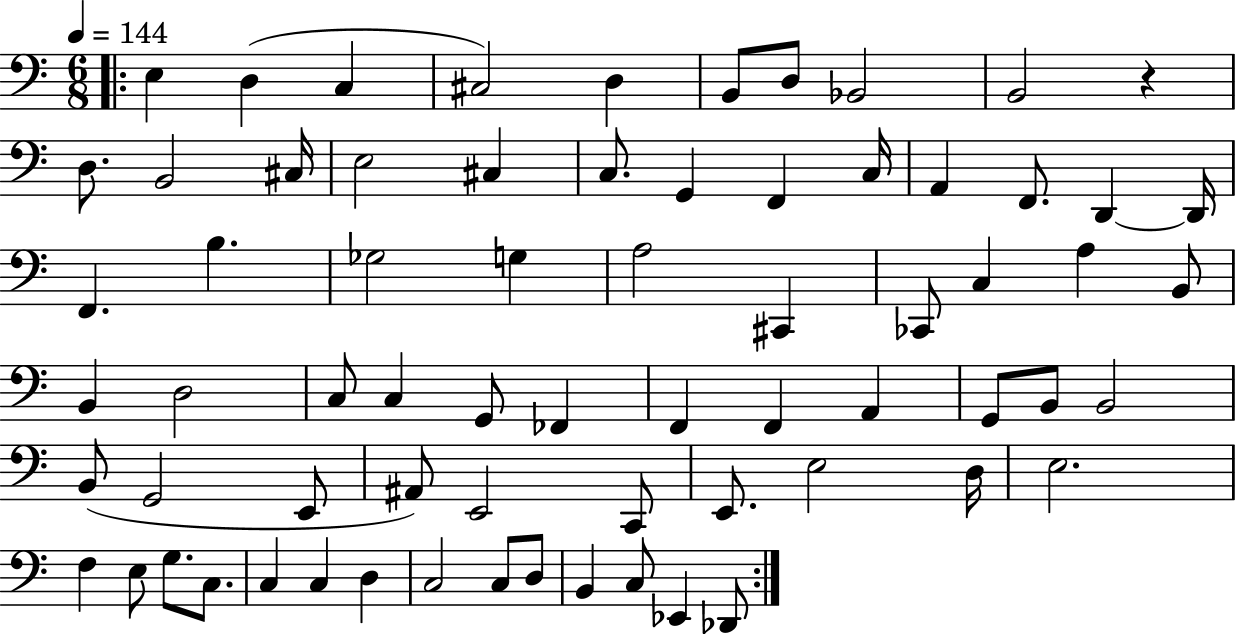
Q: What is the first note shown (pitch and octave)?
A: E3